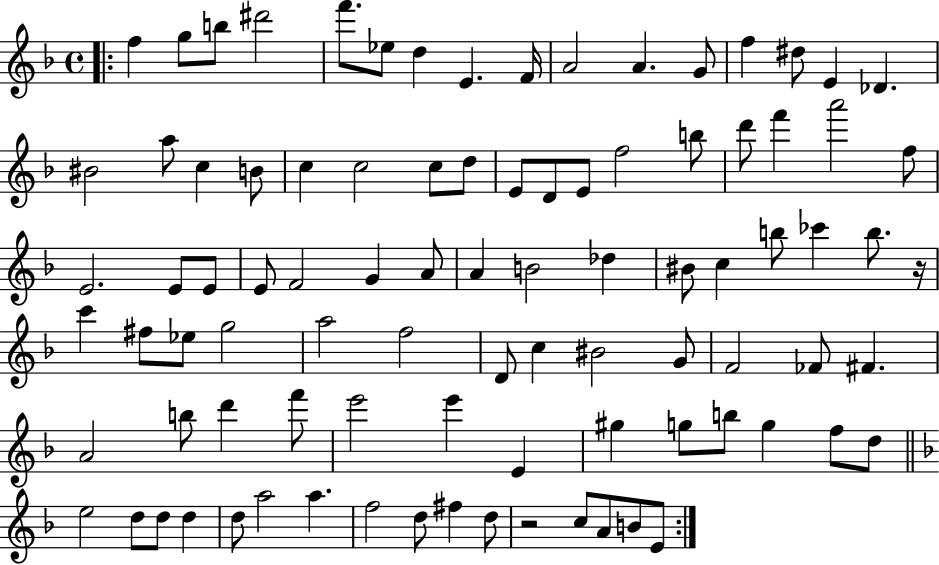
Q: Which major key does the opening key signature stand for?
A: F major